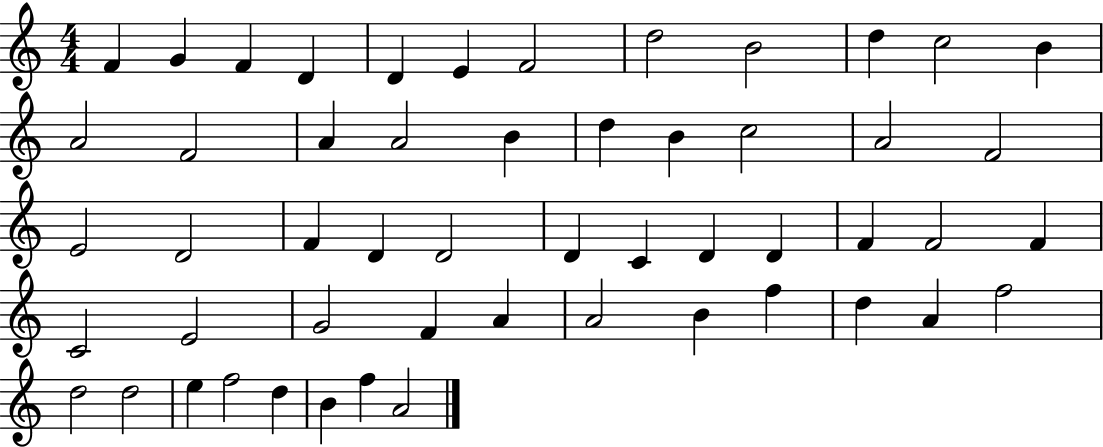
{
  \clef treble
  \numericTimeSignature
  \time 4/4
  \key c \major
  f'4 g'4 f'4 d'4 | d'4 e'4 f'2 | d''2 b'2 | d''4 c''2 b'4 | \break a'2 f'2 | a'4 a'2 b'4 | d''4 b'4 c''2 | a'2 f'2 | \break e'2 d'2 | f'4 d'4 d'2 | d'4 c'4 d'4 d'4 | f'4 f'2 f'4 | \break c'2 e'2 | g'2 f'4 a'4 | a'2 b'4 f''4 | d''4 a'4 f''2 | \break d''2 d''2 | e''4 f''2 d''4 | b'4 f''4 a'2 | \bar "|."
}